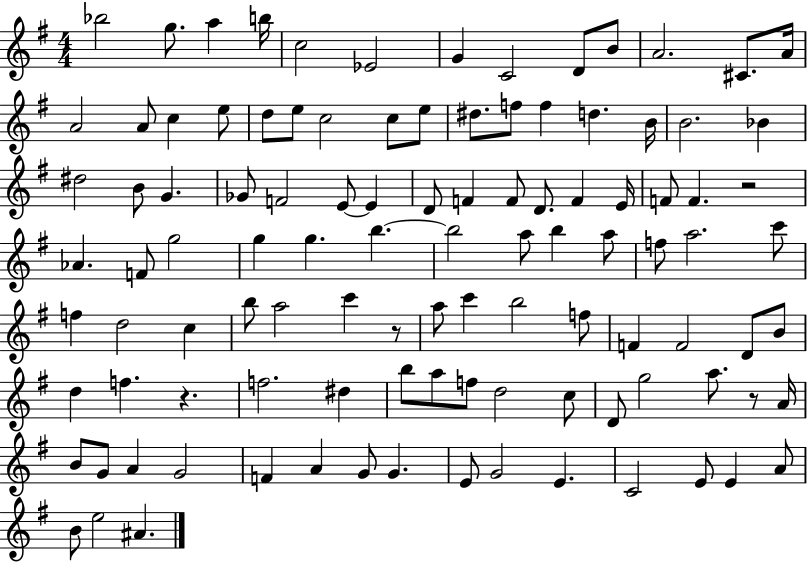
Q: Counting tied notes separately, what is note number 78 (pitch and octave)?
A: F5